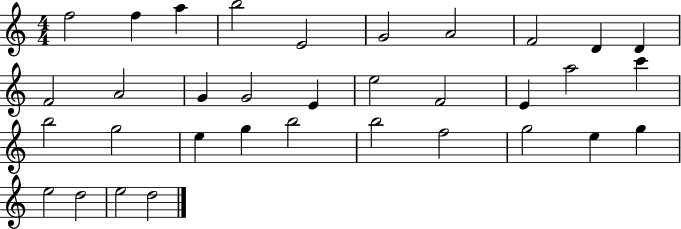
X:1
T:
M:4/4
L:1/8
K:C
f4 f2 a2 | b4 E4 | G4 A4 | F4 D2 D2 |
F4 A4 | G2 G4 E2 | e4 F4 | E2 a4 c'2 |
b4 g4 | e2 g2 b4 | b4 f4 | g4 e2 g2 |
e4 d4 | e4 d4 |]